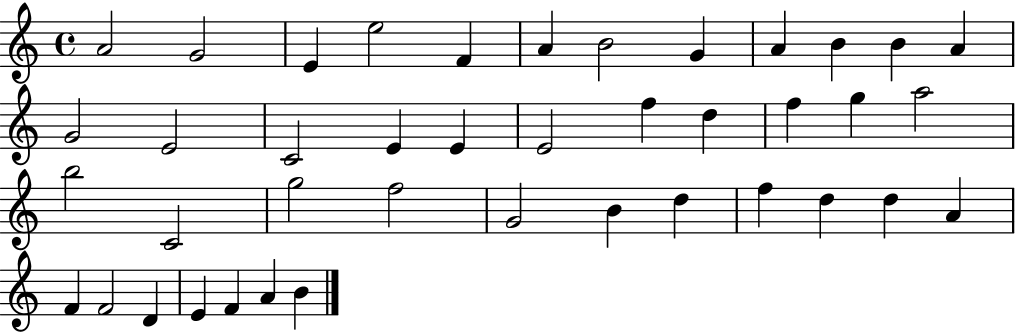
A4/h G4/h E4/q E5/h F4/q A4/q B4/h G4/q A4/q B4/q B4/q A4/q G4/h E4/h C4/h E4/q E4/q E4/h F5/q D5/q F5/q G5/q A5/h B5/h C4/h G5/h F5/h G4/h B4/q D5/q F5/q D5/q D5/q A4/q F4/q F4/h D4/q E4/q F4/q A4/q B4/q